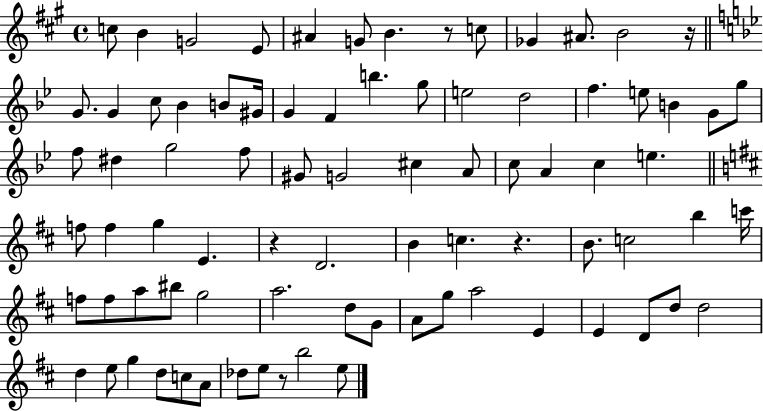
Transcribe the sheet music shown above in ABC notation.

X:1
T:
M:C
L:1/8
K:A
=c B2 =G4 E | ^A2 =G B3 z =c | _G2 ^A3/2 B4 z/2 ||
K:Bb
G3/2 G2 c B2 =B ^G/2 | G2 F2 =b3 g | =e4 d4 | f3 =e =B2 G g |
f ^d2 g4 f | ^G =G4 ^c2 A | c A2 c2 =e3 ||
K:Bm
=f =f2 g2 E3 | z2 D6 | B2 =c3 z3 | B3/2 =c4 b2 =c'/2 |
=f =f a ^b g4 | a6 d G | A g a4 E2 | E2 D d d4 |
d2 e g2 d =c A | _d e z b4 e |]